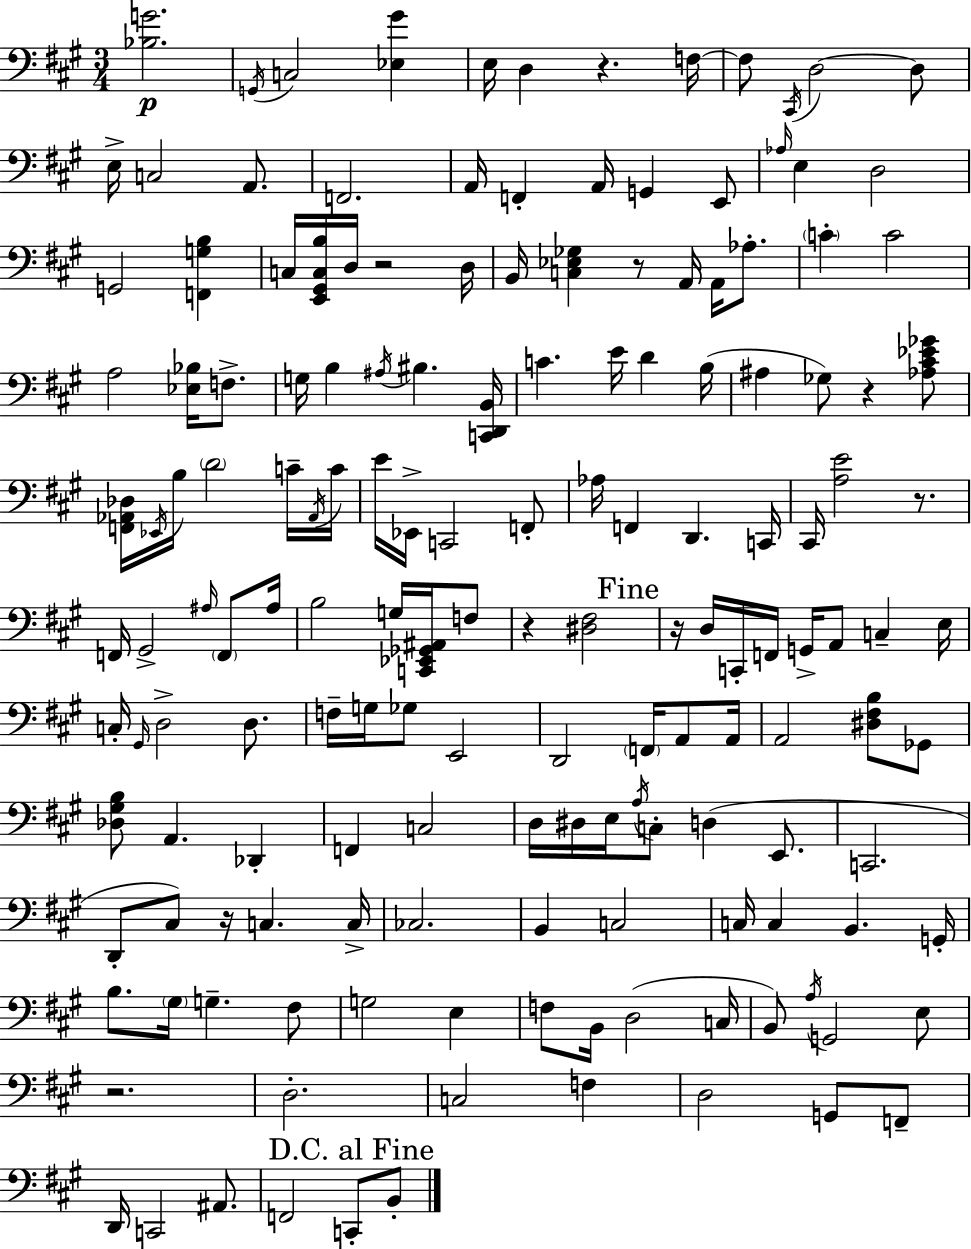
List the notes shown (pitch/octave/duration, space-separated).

[Bb3,G4]/h. {G2/s} C3/h [Eb3,G#4]/q E3/s D3/q R/q. F3/s F3/e {C#2/s} D3/h D3/e E3/s C3/h A2/e. F2/h. A2/s F2/q A2/s G2/q E2/e {Ab3/s} E3/q D3/h G2/h [F2,G3,B3]/q C3/s [E2,G#2,C3,B3]/s D3/s R/h D3/s B2/s [C3,Eb3,Gb3]/q R/e A2/s A2/s Ab3/e. C4/q C4/h A3/h [Eb3,Bb3]/s F3/e. G3/s B3/q {A#3/s} B#3/q. [C2,D2,B2]/s C4/q. E4/s D4/q B3/s A#3/q Gb3/e R/q [Ab3,C#4,Eb4,Gb4]/e [F2,Ab2,Db3]/s {Eb2/s} B3/s D4/h C4/s {Ab2/s} C4/s E4/s Eb2/s C2/h F2/e Ab3/s F2/q D2/q. C2/s C#2/s [A3,E4]/h R/e. F2/s G#2/h {A#3/s} F2/e A#3/s B3/h G3/s [C2,Eb2,Gb2,A#2]/s F3/e R/q [D#3,F#3]/h R/s D3/s C2/s F2/s G2/s A2/e C3/q E3/s C3/s {G#2/s} D3/h D3/e. F3/s G3/s Gb3/e E2/h D2/h F2/s A2/e A2/s A2/h [D#3,F#3,B3]/e Gb2/e [Db3,G#3,B3]/e A2/q. Db2/q F2/q C3/h D3/s D#3/s E3/s {A3/s} C3/e D3/q E2/e. C2/h. D2/e C#3/e R/s C3/q. C3/s Cb3/h. B2/q C3/h C3/s C3/q B2/q. G2/s B3/e. G#3/s G3/q. F#3/e G3/h E3/q F3/e B2/s D3/h C3/s B2/e {A3/s} G2/h E3/e R/h. D3/h. C3/h F3/q D3/h G2/e F2/e D2/s C2/h A#2/e. F2/h C2/e B2/e